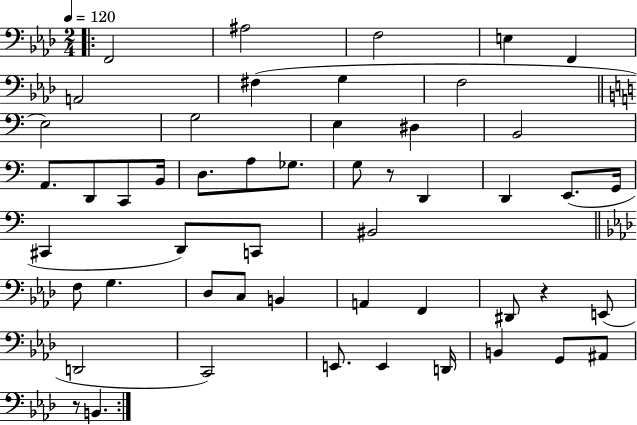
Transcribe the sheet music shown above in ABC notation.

X:1
T:
M:2/4
L:1/8
Q:1/4=120
K:Ab clef=bass
|: F,,4 | ^A,4 | F,4 | =E,2 F,,2 |
=A,,4 | (^F,2 G,2 | F,4 ||
K:C clef=bass
E,4) | G,4 | E,2 ^D,2 | B,,4 |
A,,3/2 D,, C,, B,,/2 | D,3/2 A, _G,3/2 | G, z D,,2 | D,,2 (E,,3/2 G,,/2 |
^C,,2 D,,) =C,, | ^B,,4 ||
K:Ab clef=bass
F, G,3 | D, C, =B,,2 | =A,,2 F,,2 | ^D,, z2 (=E,, |
=D,,4 | C,,4) | =E,,3/2 =E,,2 =D,,/2 | =B,,2 G,, ^A,, |
z =B,,3 :|